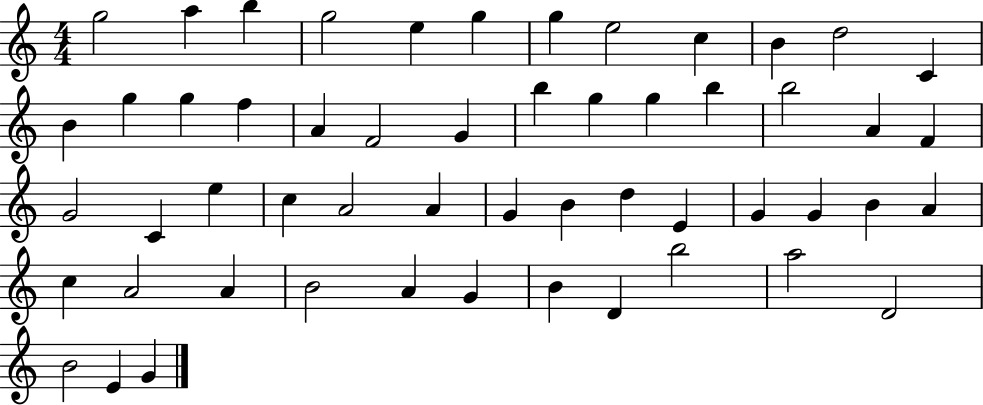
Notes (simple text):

G5/h A5/q B5/q G5/h E5/q G5/q G5/q E5/h C5/q B4/q D5/h C4/q B4/q G5/q G5/q F5/q A4/q F4/h G4/q B5/q G5/q G5/q B5/q B5/h A4/q F4/q G4/h C4/q E5/q C5/q A4/h A4/q G4/q B4/q D5/q E4/q G4/q G4/q B4/q A4/q C5/q A4/h A4/q B4/h A4/q G4/q B4/q D4/q B5/h A5/h D4/h B4/h E4/q G4/q